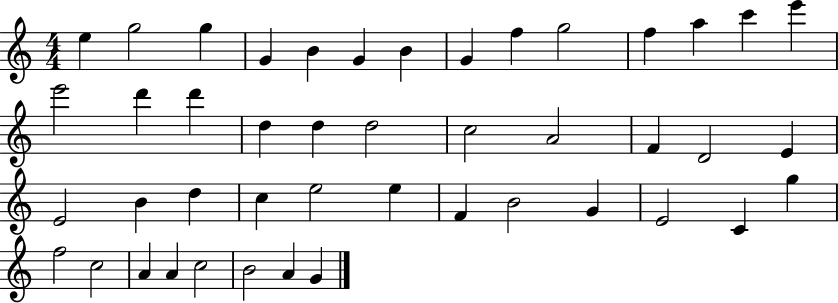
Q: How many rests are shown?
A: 0